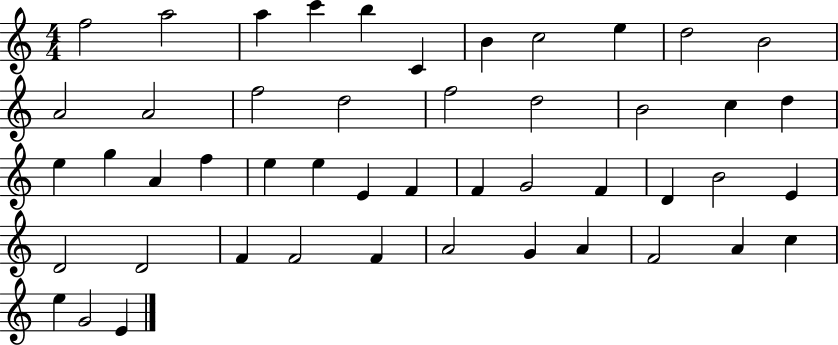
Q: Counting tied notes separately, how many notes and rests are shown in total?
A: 48